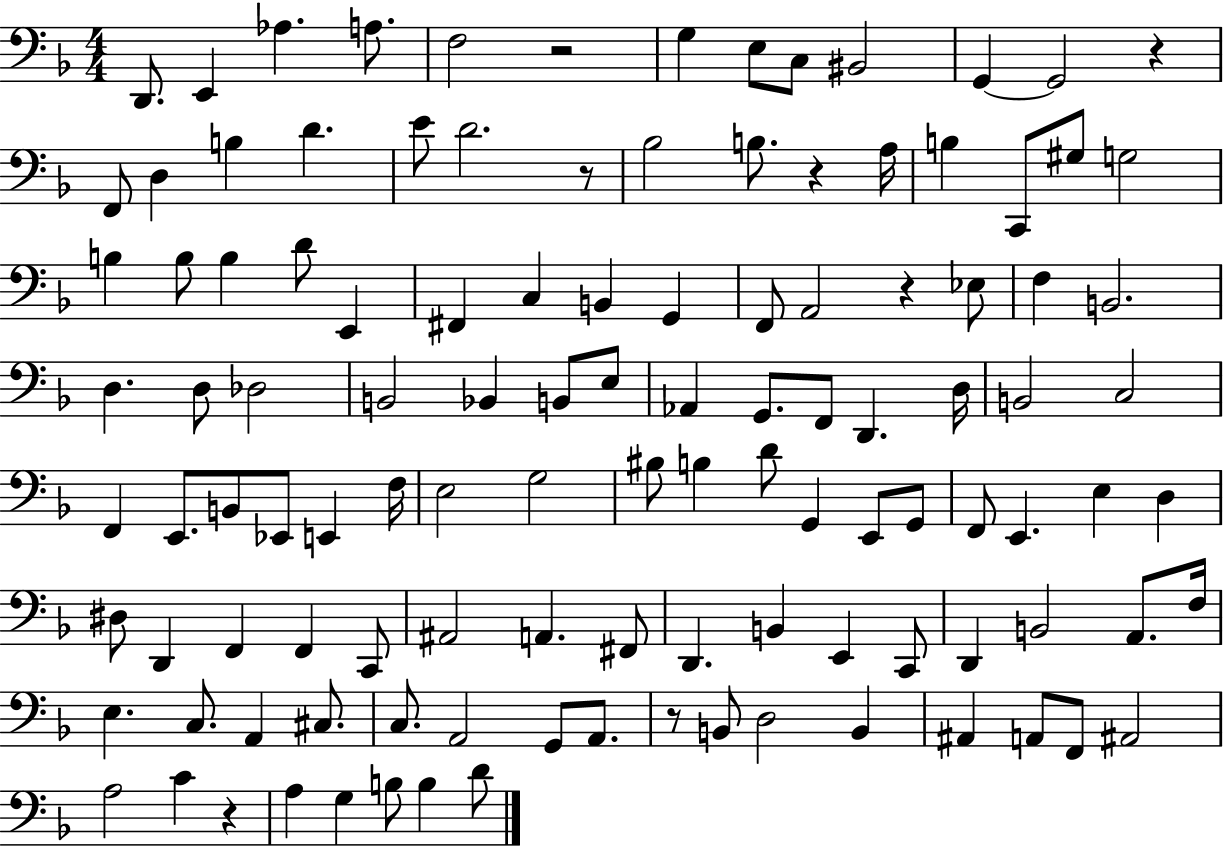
{
  \clef bass
  \numericTimeSignature
  \time 4/4
  \key f \major
  d,8. e,4 aes4. a8. | f2 r2 | g4 e8 c8 bis,2 | g,4~ g,2 r4 | \break f,8 d4 b4 d'4. | e'8 d'2. r8 | bes2 b8. r4 a16 | b4 c,8 gis8 g2 | \break b4 b8 b4 d'8 e,4 | fis,4 c4 b,4 g,4 | f,8 a,2 r4 ees8 | f4 b,2. | \break d4. d8 des2 | b,2 bes,4 b,8 e8 | aes,4 g,8. f,8 d,4. d16 | b,2 c2 | \break f,4 e,8. b,8 ees,8 e,4 f16 | e2 g2 | bis8 b4 d'8 g,4 e,8 g,8 | f,8 e,4. e4 d4 | \break dis8 d,4 f,4 f,4 c,8 | ais,2 a,4. fis,8 | d,4. b,4 e,4 c,8 | d,4 b,2 a,8. f16 | \break e4. c8. a,4 cis8. | c8. a,2 g,8 a,8. | r8 b,8 d2 b,4 | ais,4 a,8 f,8 ais,2 | \break a2 c'4 r4 | a4 g4 b8 b4 d'8 | \bar "|."
}